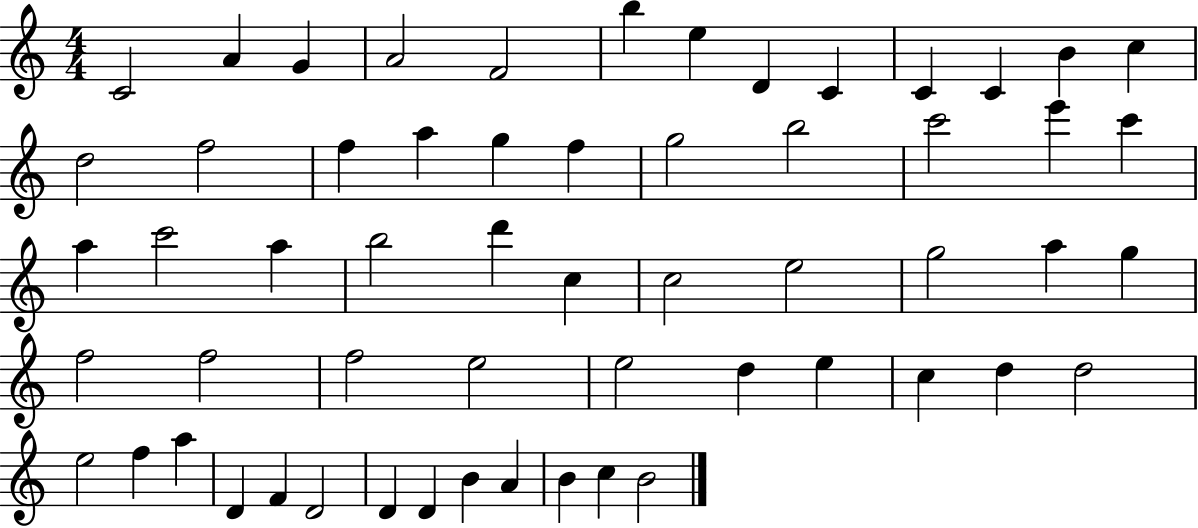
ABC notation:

X:1
T:
M:4/4
L:1/8
K:C
C4 A2 G2 | A4 F4 | b2 e2 D2 C2 | C2 C2 B2 c2 |
d4 f4 | f2 a2 g2 f2 | g4 b4 | c'4 e'2 c'2 |
a2 c'4 a2 | b4 d'2 c2 | c4 e4 | g4 a2 g2 |
f4 f4 | f4 e4 | e4 d2 e2 | c2 d2 d4 |
e4 f2 a2 | D2 F2 D4 | D2 D2 B2 A2 | B2 c2 B4 |]